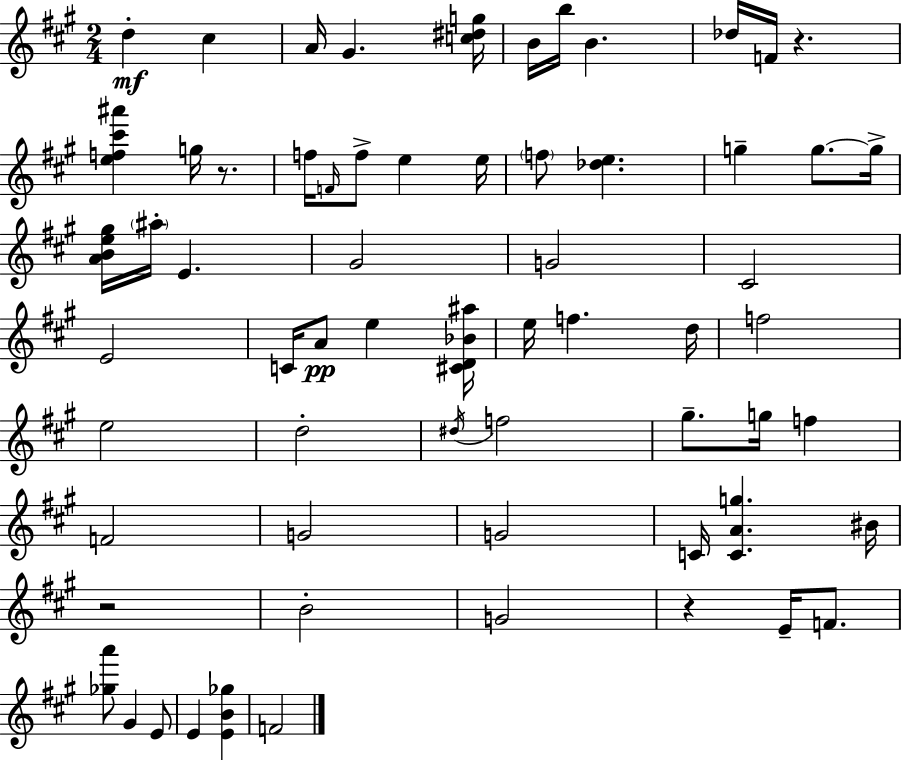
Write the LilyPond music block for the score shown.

{
  \clef treble
  \numericTimeSignature
  \time 2/4
  \key a \major
  d''4-.\mf cis''4 | a'16 gis'4. <c'' dis'' g''>16 | b'16 b''16 b'4. | des''16 f'16 r4. | \break <e'' f'' cis''' ais'''>4 g''16 r8. | f''16 \grace { f'16 } f''8-> e''4 e''16 | \parenthesize f''8 <des'' e''>4. | g''4-- g''8.~ g''16-> | \break <a' b' e'' gis''>16 \parenthesize ais''16-. e'4. | gis'2 | g'2 | cis'2 | \break e'2 | c'16 a'8\pp e''4 <cis' d' bes' ais''>16 | e''16 f''4. d''16 | f''2 | \break e''2 | d''2-. | \acciaccatura { dis''16 } f''2 | gis''8.-- g''16 f''4 | \break f'2 | g'2 | g'2 | c'16 <c' a' g''>4. bis'16 | \break r2 | b'2-. | g'2 | r4 e'16-- f'8. | \break <ges'' a'''>8 gis'4 e'8 | e'4 <e' b' ges''>4 | f'2 | \bar "|."
}